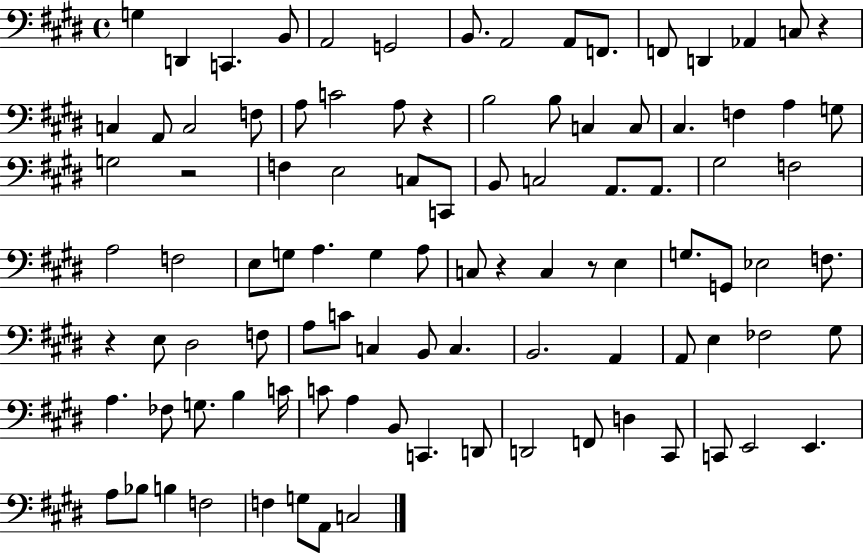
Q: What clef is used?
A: bass